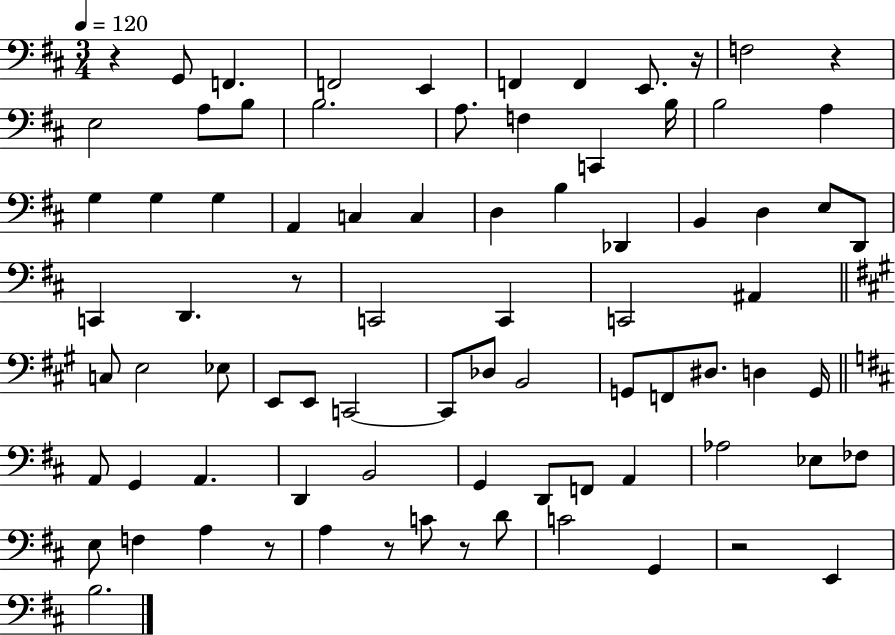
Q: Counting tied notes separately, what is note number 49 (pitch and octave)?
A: D#3